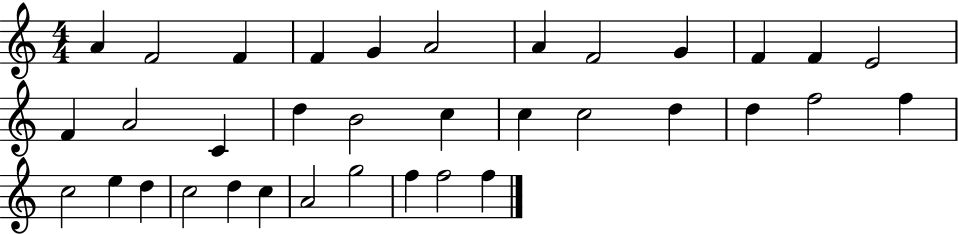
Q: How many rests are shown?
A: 0